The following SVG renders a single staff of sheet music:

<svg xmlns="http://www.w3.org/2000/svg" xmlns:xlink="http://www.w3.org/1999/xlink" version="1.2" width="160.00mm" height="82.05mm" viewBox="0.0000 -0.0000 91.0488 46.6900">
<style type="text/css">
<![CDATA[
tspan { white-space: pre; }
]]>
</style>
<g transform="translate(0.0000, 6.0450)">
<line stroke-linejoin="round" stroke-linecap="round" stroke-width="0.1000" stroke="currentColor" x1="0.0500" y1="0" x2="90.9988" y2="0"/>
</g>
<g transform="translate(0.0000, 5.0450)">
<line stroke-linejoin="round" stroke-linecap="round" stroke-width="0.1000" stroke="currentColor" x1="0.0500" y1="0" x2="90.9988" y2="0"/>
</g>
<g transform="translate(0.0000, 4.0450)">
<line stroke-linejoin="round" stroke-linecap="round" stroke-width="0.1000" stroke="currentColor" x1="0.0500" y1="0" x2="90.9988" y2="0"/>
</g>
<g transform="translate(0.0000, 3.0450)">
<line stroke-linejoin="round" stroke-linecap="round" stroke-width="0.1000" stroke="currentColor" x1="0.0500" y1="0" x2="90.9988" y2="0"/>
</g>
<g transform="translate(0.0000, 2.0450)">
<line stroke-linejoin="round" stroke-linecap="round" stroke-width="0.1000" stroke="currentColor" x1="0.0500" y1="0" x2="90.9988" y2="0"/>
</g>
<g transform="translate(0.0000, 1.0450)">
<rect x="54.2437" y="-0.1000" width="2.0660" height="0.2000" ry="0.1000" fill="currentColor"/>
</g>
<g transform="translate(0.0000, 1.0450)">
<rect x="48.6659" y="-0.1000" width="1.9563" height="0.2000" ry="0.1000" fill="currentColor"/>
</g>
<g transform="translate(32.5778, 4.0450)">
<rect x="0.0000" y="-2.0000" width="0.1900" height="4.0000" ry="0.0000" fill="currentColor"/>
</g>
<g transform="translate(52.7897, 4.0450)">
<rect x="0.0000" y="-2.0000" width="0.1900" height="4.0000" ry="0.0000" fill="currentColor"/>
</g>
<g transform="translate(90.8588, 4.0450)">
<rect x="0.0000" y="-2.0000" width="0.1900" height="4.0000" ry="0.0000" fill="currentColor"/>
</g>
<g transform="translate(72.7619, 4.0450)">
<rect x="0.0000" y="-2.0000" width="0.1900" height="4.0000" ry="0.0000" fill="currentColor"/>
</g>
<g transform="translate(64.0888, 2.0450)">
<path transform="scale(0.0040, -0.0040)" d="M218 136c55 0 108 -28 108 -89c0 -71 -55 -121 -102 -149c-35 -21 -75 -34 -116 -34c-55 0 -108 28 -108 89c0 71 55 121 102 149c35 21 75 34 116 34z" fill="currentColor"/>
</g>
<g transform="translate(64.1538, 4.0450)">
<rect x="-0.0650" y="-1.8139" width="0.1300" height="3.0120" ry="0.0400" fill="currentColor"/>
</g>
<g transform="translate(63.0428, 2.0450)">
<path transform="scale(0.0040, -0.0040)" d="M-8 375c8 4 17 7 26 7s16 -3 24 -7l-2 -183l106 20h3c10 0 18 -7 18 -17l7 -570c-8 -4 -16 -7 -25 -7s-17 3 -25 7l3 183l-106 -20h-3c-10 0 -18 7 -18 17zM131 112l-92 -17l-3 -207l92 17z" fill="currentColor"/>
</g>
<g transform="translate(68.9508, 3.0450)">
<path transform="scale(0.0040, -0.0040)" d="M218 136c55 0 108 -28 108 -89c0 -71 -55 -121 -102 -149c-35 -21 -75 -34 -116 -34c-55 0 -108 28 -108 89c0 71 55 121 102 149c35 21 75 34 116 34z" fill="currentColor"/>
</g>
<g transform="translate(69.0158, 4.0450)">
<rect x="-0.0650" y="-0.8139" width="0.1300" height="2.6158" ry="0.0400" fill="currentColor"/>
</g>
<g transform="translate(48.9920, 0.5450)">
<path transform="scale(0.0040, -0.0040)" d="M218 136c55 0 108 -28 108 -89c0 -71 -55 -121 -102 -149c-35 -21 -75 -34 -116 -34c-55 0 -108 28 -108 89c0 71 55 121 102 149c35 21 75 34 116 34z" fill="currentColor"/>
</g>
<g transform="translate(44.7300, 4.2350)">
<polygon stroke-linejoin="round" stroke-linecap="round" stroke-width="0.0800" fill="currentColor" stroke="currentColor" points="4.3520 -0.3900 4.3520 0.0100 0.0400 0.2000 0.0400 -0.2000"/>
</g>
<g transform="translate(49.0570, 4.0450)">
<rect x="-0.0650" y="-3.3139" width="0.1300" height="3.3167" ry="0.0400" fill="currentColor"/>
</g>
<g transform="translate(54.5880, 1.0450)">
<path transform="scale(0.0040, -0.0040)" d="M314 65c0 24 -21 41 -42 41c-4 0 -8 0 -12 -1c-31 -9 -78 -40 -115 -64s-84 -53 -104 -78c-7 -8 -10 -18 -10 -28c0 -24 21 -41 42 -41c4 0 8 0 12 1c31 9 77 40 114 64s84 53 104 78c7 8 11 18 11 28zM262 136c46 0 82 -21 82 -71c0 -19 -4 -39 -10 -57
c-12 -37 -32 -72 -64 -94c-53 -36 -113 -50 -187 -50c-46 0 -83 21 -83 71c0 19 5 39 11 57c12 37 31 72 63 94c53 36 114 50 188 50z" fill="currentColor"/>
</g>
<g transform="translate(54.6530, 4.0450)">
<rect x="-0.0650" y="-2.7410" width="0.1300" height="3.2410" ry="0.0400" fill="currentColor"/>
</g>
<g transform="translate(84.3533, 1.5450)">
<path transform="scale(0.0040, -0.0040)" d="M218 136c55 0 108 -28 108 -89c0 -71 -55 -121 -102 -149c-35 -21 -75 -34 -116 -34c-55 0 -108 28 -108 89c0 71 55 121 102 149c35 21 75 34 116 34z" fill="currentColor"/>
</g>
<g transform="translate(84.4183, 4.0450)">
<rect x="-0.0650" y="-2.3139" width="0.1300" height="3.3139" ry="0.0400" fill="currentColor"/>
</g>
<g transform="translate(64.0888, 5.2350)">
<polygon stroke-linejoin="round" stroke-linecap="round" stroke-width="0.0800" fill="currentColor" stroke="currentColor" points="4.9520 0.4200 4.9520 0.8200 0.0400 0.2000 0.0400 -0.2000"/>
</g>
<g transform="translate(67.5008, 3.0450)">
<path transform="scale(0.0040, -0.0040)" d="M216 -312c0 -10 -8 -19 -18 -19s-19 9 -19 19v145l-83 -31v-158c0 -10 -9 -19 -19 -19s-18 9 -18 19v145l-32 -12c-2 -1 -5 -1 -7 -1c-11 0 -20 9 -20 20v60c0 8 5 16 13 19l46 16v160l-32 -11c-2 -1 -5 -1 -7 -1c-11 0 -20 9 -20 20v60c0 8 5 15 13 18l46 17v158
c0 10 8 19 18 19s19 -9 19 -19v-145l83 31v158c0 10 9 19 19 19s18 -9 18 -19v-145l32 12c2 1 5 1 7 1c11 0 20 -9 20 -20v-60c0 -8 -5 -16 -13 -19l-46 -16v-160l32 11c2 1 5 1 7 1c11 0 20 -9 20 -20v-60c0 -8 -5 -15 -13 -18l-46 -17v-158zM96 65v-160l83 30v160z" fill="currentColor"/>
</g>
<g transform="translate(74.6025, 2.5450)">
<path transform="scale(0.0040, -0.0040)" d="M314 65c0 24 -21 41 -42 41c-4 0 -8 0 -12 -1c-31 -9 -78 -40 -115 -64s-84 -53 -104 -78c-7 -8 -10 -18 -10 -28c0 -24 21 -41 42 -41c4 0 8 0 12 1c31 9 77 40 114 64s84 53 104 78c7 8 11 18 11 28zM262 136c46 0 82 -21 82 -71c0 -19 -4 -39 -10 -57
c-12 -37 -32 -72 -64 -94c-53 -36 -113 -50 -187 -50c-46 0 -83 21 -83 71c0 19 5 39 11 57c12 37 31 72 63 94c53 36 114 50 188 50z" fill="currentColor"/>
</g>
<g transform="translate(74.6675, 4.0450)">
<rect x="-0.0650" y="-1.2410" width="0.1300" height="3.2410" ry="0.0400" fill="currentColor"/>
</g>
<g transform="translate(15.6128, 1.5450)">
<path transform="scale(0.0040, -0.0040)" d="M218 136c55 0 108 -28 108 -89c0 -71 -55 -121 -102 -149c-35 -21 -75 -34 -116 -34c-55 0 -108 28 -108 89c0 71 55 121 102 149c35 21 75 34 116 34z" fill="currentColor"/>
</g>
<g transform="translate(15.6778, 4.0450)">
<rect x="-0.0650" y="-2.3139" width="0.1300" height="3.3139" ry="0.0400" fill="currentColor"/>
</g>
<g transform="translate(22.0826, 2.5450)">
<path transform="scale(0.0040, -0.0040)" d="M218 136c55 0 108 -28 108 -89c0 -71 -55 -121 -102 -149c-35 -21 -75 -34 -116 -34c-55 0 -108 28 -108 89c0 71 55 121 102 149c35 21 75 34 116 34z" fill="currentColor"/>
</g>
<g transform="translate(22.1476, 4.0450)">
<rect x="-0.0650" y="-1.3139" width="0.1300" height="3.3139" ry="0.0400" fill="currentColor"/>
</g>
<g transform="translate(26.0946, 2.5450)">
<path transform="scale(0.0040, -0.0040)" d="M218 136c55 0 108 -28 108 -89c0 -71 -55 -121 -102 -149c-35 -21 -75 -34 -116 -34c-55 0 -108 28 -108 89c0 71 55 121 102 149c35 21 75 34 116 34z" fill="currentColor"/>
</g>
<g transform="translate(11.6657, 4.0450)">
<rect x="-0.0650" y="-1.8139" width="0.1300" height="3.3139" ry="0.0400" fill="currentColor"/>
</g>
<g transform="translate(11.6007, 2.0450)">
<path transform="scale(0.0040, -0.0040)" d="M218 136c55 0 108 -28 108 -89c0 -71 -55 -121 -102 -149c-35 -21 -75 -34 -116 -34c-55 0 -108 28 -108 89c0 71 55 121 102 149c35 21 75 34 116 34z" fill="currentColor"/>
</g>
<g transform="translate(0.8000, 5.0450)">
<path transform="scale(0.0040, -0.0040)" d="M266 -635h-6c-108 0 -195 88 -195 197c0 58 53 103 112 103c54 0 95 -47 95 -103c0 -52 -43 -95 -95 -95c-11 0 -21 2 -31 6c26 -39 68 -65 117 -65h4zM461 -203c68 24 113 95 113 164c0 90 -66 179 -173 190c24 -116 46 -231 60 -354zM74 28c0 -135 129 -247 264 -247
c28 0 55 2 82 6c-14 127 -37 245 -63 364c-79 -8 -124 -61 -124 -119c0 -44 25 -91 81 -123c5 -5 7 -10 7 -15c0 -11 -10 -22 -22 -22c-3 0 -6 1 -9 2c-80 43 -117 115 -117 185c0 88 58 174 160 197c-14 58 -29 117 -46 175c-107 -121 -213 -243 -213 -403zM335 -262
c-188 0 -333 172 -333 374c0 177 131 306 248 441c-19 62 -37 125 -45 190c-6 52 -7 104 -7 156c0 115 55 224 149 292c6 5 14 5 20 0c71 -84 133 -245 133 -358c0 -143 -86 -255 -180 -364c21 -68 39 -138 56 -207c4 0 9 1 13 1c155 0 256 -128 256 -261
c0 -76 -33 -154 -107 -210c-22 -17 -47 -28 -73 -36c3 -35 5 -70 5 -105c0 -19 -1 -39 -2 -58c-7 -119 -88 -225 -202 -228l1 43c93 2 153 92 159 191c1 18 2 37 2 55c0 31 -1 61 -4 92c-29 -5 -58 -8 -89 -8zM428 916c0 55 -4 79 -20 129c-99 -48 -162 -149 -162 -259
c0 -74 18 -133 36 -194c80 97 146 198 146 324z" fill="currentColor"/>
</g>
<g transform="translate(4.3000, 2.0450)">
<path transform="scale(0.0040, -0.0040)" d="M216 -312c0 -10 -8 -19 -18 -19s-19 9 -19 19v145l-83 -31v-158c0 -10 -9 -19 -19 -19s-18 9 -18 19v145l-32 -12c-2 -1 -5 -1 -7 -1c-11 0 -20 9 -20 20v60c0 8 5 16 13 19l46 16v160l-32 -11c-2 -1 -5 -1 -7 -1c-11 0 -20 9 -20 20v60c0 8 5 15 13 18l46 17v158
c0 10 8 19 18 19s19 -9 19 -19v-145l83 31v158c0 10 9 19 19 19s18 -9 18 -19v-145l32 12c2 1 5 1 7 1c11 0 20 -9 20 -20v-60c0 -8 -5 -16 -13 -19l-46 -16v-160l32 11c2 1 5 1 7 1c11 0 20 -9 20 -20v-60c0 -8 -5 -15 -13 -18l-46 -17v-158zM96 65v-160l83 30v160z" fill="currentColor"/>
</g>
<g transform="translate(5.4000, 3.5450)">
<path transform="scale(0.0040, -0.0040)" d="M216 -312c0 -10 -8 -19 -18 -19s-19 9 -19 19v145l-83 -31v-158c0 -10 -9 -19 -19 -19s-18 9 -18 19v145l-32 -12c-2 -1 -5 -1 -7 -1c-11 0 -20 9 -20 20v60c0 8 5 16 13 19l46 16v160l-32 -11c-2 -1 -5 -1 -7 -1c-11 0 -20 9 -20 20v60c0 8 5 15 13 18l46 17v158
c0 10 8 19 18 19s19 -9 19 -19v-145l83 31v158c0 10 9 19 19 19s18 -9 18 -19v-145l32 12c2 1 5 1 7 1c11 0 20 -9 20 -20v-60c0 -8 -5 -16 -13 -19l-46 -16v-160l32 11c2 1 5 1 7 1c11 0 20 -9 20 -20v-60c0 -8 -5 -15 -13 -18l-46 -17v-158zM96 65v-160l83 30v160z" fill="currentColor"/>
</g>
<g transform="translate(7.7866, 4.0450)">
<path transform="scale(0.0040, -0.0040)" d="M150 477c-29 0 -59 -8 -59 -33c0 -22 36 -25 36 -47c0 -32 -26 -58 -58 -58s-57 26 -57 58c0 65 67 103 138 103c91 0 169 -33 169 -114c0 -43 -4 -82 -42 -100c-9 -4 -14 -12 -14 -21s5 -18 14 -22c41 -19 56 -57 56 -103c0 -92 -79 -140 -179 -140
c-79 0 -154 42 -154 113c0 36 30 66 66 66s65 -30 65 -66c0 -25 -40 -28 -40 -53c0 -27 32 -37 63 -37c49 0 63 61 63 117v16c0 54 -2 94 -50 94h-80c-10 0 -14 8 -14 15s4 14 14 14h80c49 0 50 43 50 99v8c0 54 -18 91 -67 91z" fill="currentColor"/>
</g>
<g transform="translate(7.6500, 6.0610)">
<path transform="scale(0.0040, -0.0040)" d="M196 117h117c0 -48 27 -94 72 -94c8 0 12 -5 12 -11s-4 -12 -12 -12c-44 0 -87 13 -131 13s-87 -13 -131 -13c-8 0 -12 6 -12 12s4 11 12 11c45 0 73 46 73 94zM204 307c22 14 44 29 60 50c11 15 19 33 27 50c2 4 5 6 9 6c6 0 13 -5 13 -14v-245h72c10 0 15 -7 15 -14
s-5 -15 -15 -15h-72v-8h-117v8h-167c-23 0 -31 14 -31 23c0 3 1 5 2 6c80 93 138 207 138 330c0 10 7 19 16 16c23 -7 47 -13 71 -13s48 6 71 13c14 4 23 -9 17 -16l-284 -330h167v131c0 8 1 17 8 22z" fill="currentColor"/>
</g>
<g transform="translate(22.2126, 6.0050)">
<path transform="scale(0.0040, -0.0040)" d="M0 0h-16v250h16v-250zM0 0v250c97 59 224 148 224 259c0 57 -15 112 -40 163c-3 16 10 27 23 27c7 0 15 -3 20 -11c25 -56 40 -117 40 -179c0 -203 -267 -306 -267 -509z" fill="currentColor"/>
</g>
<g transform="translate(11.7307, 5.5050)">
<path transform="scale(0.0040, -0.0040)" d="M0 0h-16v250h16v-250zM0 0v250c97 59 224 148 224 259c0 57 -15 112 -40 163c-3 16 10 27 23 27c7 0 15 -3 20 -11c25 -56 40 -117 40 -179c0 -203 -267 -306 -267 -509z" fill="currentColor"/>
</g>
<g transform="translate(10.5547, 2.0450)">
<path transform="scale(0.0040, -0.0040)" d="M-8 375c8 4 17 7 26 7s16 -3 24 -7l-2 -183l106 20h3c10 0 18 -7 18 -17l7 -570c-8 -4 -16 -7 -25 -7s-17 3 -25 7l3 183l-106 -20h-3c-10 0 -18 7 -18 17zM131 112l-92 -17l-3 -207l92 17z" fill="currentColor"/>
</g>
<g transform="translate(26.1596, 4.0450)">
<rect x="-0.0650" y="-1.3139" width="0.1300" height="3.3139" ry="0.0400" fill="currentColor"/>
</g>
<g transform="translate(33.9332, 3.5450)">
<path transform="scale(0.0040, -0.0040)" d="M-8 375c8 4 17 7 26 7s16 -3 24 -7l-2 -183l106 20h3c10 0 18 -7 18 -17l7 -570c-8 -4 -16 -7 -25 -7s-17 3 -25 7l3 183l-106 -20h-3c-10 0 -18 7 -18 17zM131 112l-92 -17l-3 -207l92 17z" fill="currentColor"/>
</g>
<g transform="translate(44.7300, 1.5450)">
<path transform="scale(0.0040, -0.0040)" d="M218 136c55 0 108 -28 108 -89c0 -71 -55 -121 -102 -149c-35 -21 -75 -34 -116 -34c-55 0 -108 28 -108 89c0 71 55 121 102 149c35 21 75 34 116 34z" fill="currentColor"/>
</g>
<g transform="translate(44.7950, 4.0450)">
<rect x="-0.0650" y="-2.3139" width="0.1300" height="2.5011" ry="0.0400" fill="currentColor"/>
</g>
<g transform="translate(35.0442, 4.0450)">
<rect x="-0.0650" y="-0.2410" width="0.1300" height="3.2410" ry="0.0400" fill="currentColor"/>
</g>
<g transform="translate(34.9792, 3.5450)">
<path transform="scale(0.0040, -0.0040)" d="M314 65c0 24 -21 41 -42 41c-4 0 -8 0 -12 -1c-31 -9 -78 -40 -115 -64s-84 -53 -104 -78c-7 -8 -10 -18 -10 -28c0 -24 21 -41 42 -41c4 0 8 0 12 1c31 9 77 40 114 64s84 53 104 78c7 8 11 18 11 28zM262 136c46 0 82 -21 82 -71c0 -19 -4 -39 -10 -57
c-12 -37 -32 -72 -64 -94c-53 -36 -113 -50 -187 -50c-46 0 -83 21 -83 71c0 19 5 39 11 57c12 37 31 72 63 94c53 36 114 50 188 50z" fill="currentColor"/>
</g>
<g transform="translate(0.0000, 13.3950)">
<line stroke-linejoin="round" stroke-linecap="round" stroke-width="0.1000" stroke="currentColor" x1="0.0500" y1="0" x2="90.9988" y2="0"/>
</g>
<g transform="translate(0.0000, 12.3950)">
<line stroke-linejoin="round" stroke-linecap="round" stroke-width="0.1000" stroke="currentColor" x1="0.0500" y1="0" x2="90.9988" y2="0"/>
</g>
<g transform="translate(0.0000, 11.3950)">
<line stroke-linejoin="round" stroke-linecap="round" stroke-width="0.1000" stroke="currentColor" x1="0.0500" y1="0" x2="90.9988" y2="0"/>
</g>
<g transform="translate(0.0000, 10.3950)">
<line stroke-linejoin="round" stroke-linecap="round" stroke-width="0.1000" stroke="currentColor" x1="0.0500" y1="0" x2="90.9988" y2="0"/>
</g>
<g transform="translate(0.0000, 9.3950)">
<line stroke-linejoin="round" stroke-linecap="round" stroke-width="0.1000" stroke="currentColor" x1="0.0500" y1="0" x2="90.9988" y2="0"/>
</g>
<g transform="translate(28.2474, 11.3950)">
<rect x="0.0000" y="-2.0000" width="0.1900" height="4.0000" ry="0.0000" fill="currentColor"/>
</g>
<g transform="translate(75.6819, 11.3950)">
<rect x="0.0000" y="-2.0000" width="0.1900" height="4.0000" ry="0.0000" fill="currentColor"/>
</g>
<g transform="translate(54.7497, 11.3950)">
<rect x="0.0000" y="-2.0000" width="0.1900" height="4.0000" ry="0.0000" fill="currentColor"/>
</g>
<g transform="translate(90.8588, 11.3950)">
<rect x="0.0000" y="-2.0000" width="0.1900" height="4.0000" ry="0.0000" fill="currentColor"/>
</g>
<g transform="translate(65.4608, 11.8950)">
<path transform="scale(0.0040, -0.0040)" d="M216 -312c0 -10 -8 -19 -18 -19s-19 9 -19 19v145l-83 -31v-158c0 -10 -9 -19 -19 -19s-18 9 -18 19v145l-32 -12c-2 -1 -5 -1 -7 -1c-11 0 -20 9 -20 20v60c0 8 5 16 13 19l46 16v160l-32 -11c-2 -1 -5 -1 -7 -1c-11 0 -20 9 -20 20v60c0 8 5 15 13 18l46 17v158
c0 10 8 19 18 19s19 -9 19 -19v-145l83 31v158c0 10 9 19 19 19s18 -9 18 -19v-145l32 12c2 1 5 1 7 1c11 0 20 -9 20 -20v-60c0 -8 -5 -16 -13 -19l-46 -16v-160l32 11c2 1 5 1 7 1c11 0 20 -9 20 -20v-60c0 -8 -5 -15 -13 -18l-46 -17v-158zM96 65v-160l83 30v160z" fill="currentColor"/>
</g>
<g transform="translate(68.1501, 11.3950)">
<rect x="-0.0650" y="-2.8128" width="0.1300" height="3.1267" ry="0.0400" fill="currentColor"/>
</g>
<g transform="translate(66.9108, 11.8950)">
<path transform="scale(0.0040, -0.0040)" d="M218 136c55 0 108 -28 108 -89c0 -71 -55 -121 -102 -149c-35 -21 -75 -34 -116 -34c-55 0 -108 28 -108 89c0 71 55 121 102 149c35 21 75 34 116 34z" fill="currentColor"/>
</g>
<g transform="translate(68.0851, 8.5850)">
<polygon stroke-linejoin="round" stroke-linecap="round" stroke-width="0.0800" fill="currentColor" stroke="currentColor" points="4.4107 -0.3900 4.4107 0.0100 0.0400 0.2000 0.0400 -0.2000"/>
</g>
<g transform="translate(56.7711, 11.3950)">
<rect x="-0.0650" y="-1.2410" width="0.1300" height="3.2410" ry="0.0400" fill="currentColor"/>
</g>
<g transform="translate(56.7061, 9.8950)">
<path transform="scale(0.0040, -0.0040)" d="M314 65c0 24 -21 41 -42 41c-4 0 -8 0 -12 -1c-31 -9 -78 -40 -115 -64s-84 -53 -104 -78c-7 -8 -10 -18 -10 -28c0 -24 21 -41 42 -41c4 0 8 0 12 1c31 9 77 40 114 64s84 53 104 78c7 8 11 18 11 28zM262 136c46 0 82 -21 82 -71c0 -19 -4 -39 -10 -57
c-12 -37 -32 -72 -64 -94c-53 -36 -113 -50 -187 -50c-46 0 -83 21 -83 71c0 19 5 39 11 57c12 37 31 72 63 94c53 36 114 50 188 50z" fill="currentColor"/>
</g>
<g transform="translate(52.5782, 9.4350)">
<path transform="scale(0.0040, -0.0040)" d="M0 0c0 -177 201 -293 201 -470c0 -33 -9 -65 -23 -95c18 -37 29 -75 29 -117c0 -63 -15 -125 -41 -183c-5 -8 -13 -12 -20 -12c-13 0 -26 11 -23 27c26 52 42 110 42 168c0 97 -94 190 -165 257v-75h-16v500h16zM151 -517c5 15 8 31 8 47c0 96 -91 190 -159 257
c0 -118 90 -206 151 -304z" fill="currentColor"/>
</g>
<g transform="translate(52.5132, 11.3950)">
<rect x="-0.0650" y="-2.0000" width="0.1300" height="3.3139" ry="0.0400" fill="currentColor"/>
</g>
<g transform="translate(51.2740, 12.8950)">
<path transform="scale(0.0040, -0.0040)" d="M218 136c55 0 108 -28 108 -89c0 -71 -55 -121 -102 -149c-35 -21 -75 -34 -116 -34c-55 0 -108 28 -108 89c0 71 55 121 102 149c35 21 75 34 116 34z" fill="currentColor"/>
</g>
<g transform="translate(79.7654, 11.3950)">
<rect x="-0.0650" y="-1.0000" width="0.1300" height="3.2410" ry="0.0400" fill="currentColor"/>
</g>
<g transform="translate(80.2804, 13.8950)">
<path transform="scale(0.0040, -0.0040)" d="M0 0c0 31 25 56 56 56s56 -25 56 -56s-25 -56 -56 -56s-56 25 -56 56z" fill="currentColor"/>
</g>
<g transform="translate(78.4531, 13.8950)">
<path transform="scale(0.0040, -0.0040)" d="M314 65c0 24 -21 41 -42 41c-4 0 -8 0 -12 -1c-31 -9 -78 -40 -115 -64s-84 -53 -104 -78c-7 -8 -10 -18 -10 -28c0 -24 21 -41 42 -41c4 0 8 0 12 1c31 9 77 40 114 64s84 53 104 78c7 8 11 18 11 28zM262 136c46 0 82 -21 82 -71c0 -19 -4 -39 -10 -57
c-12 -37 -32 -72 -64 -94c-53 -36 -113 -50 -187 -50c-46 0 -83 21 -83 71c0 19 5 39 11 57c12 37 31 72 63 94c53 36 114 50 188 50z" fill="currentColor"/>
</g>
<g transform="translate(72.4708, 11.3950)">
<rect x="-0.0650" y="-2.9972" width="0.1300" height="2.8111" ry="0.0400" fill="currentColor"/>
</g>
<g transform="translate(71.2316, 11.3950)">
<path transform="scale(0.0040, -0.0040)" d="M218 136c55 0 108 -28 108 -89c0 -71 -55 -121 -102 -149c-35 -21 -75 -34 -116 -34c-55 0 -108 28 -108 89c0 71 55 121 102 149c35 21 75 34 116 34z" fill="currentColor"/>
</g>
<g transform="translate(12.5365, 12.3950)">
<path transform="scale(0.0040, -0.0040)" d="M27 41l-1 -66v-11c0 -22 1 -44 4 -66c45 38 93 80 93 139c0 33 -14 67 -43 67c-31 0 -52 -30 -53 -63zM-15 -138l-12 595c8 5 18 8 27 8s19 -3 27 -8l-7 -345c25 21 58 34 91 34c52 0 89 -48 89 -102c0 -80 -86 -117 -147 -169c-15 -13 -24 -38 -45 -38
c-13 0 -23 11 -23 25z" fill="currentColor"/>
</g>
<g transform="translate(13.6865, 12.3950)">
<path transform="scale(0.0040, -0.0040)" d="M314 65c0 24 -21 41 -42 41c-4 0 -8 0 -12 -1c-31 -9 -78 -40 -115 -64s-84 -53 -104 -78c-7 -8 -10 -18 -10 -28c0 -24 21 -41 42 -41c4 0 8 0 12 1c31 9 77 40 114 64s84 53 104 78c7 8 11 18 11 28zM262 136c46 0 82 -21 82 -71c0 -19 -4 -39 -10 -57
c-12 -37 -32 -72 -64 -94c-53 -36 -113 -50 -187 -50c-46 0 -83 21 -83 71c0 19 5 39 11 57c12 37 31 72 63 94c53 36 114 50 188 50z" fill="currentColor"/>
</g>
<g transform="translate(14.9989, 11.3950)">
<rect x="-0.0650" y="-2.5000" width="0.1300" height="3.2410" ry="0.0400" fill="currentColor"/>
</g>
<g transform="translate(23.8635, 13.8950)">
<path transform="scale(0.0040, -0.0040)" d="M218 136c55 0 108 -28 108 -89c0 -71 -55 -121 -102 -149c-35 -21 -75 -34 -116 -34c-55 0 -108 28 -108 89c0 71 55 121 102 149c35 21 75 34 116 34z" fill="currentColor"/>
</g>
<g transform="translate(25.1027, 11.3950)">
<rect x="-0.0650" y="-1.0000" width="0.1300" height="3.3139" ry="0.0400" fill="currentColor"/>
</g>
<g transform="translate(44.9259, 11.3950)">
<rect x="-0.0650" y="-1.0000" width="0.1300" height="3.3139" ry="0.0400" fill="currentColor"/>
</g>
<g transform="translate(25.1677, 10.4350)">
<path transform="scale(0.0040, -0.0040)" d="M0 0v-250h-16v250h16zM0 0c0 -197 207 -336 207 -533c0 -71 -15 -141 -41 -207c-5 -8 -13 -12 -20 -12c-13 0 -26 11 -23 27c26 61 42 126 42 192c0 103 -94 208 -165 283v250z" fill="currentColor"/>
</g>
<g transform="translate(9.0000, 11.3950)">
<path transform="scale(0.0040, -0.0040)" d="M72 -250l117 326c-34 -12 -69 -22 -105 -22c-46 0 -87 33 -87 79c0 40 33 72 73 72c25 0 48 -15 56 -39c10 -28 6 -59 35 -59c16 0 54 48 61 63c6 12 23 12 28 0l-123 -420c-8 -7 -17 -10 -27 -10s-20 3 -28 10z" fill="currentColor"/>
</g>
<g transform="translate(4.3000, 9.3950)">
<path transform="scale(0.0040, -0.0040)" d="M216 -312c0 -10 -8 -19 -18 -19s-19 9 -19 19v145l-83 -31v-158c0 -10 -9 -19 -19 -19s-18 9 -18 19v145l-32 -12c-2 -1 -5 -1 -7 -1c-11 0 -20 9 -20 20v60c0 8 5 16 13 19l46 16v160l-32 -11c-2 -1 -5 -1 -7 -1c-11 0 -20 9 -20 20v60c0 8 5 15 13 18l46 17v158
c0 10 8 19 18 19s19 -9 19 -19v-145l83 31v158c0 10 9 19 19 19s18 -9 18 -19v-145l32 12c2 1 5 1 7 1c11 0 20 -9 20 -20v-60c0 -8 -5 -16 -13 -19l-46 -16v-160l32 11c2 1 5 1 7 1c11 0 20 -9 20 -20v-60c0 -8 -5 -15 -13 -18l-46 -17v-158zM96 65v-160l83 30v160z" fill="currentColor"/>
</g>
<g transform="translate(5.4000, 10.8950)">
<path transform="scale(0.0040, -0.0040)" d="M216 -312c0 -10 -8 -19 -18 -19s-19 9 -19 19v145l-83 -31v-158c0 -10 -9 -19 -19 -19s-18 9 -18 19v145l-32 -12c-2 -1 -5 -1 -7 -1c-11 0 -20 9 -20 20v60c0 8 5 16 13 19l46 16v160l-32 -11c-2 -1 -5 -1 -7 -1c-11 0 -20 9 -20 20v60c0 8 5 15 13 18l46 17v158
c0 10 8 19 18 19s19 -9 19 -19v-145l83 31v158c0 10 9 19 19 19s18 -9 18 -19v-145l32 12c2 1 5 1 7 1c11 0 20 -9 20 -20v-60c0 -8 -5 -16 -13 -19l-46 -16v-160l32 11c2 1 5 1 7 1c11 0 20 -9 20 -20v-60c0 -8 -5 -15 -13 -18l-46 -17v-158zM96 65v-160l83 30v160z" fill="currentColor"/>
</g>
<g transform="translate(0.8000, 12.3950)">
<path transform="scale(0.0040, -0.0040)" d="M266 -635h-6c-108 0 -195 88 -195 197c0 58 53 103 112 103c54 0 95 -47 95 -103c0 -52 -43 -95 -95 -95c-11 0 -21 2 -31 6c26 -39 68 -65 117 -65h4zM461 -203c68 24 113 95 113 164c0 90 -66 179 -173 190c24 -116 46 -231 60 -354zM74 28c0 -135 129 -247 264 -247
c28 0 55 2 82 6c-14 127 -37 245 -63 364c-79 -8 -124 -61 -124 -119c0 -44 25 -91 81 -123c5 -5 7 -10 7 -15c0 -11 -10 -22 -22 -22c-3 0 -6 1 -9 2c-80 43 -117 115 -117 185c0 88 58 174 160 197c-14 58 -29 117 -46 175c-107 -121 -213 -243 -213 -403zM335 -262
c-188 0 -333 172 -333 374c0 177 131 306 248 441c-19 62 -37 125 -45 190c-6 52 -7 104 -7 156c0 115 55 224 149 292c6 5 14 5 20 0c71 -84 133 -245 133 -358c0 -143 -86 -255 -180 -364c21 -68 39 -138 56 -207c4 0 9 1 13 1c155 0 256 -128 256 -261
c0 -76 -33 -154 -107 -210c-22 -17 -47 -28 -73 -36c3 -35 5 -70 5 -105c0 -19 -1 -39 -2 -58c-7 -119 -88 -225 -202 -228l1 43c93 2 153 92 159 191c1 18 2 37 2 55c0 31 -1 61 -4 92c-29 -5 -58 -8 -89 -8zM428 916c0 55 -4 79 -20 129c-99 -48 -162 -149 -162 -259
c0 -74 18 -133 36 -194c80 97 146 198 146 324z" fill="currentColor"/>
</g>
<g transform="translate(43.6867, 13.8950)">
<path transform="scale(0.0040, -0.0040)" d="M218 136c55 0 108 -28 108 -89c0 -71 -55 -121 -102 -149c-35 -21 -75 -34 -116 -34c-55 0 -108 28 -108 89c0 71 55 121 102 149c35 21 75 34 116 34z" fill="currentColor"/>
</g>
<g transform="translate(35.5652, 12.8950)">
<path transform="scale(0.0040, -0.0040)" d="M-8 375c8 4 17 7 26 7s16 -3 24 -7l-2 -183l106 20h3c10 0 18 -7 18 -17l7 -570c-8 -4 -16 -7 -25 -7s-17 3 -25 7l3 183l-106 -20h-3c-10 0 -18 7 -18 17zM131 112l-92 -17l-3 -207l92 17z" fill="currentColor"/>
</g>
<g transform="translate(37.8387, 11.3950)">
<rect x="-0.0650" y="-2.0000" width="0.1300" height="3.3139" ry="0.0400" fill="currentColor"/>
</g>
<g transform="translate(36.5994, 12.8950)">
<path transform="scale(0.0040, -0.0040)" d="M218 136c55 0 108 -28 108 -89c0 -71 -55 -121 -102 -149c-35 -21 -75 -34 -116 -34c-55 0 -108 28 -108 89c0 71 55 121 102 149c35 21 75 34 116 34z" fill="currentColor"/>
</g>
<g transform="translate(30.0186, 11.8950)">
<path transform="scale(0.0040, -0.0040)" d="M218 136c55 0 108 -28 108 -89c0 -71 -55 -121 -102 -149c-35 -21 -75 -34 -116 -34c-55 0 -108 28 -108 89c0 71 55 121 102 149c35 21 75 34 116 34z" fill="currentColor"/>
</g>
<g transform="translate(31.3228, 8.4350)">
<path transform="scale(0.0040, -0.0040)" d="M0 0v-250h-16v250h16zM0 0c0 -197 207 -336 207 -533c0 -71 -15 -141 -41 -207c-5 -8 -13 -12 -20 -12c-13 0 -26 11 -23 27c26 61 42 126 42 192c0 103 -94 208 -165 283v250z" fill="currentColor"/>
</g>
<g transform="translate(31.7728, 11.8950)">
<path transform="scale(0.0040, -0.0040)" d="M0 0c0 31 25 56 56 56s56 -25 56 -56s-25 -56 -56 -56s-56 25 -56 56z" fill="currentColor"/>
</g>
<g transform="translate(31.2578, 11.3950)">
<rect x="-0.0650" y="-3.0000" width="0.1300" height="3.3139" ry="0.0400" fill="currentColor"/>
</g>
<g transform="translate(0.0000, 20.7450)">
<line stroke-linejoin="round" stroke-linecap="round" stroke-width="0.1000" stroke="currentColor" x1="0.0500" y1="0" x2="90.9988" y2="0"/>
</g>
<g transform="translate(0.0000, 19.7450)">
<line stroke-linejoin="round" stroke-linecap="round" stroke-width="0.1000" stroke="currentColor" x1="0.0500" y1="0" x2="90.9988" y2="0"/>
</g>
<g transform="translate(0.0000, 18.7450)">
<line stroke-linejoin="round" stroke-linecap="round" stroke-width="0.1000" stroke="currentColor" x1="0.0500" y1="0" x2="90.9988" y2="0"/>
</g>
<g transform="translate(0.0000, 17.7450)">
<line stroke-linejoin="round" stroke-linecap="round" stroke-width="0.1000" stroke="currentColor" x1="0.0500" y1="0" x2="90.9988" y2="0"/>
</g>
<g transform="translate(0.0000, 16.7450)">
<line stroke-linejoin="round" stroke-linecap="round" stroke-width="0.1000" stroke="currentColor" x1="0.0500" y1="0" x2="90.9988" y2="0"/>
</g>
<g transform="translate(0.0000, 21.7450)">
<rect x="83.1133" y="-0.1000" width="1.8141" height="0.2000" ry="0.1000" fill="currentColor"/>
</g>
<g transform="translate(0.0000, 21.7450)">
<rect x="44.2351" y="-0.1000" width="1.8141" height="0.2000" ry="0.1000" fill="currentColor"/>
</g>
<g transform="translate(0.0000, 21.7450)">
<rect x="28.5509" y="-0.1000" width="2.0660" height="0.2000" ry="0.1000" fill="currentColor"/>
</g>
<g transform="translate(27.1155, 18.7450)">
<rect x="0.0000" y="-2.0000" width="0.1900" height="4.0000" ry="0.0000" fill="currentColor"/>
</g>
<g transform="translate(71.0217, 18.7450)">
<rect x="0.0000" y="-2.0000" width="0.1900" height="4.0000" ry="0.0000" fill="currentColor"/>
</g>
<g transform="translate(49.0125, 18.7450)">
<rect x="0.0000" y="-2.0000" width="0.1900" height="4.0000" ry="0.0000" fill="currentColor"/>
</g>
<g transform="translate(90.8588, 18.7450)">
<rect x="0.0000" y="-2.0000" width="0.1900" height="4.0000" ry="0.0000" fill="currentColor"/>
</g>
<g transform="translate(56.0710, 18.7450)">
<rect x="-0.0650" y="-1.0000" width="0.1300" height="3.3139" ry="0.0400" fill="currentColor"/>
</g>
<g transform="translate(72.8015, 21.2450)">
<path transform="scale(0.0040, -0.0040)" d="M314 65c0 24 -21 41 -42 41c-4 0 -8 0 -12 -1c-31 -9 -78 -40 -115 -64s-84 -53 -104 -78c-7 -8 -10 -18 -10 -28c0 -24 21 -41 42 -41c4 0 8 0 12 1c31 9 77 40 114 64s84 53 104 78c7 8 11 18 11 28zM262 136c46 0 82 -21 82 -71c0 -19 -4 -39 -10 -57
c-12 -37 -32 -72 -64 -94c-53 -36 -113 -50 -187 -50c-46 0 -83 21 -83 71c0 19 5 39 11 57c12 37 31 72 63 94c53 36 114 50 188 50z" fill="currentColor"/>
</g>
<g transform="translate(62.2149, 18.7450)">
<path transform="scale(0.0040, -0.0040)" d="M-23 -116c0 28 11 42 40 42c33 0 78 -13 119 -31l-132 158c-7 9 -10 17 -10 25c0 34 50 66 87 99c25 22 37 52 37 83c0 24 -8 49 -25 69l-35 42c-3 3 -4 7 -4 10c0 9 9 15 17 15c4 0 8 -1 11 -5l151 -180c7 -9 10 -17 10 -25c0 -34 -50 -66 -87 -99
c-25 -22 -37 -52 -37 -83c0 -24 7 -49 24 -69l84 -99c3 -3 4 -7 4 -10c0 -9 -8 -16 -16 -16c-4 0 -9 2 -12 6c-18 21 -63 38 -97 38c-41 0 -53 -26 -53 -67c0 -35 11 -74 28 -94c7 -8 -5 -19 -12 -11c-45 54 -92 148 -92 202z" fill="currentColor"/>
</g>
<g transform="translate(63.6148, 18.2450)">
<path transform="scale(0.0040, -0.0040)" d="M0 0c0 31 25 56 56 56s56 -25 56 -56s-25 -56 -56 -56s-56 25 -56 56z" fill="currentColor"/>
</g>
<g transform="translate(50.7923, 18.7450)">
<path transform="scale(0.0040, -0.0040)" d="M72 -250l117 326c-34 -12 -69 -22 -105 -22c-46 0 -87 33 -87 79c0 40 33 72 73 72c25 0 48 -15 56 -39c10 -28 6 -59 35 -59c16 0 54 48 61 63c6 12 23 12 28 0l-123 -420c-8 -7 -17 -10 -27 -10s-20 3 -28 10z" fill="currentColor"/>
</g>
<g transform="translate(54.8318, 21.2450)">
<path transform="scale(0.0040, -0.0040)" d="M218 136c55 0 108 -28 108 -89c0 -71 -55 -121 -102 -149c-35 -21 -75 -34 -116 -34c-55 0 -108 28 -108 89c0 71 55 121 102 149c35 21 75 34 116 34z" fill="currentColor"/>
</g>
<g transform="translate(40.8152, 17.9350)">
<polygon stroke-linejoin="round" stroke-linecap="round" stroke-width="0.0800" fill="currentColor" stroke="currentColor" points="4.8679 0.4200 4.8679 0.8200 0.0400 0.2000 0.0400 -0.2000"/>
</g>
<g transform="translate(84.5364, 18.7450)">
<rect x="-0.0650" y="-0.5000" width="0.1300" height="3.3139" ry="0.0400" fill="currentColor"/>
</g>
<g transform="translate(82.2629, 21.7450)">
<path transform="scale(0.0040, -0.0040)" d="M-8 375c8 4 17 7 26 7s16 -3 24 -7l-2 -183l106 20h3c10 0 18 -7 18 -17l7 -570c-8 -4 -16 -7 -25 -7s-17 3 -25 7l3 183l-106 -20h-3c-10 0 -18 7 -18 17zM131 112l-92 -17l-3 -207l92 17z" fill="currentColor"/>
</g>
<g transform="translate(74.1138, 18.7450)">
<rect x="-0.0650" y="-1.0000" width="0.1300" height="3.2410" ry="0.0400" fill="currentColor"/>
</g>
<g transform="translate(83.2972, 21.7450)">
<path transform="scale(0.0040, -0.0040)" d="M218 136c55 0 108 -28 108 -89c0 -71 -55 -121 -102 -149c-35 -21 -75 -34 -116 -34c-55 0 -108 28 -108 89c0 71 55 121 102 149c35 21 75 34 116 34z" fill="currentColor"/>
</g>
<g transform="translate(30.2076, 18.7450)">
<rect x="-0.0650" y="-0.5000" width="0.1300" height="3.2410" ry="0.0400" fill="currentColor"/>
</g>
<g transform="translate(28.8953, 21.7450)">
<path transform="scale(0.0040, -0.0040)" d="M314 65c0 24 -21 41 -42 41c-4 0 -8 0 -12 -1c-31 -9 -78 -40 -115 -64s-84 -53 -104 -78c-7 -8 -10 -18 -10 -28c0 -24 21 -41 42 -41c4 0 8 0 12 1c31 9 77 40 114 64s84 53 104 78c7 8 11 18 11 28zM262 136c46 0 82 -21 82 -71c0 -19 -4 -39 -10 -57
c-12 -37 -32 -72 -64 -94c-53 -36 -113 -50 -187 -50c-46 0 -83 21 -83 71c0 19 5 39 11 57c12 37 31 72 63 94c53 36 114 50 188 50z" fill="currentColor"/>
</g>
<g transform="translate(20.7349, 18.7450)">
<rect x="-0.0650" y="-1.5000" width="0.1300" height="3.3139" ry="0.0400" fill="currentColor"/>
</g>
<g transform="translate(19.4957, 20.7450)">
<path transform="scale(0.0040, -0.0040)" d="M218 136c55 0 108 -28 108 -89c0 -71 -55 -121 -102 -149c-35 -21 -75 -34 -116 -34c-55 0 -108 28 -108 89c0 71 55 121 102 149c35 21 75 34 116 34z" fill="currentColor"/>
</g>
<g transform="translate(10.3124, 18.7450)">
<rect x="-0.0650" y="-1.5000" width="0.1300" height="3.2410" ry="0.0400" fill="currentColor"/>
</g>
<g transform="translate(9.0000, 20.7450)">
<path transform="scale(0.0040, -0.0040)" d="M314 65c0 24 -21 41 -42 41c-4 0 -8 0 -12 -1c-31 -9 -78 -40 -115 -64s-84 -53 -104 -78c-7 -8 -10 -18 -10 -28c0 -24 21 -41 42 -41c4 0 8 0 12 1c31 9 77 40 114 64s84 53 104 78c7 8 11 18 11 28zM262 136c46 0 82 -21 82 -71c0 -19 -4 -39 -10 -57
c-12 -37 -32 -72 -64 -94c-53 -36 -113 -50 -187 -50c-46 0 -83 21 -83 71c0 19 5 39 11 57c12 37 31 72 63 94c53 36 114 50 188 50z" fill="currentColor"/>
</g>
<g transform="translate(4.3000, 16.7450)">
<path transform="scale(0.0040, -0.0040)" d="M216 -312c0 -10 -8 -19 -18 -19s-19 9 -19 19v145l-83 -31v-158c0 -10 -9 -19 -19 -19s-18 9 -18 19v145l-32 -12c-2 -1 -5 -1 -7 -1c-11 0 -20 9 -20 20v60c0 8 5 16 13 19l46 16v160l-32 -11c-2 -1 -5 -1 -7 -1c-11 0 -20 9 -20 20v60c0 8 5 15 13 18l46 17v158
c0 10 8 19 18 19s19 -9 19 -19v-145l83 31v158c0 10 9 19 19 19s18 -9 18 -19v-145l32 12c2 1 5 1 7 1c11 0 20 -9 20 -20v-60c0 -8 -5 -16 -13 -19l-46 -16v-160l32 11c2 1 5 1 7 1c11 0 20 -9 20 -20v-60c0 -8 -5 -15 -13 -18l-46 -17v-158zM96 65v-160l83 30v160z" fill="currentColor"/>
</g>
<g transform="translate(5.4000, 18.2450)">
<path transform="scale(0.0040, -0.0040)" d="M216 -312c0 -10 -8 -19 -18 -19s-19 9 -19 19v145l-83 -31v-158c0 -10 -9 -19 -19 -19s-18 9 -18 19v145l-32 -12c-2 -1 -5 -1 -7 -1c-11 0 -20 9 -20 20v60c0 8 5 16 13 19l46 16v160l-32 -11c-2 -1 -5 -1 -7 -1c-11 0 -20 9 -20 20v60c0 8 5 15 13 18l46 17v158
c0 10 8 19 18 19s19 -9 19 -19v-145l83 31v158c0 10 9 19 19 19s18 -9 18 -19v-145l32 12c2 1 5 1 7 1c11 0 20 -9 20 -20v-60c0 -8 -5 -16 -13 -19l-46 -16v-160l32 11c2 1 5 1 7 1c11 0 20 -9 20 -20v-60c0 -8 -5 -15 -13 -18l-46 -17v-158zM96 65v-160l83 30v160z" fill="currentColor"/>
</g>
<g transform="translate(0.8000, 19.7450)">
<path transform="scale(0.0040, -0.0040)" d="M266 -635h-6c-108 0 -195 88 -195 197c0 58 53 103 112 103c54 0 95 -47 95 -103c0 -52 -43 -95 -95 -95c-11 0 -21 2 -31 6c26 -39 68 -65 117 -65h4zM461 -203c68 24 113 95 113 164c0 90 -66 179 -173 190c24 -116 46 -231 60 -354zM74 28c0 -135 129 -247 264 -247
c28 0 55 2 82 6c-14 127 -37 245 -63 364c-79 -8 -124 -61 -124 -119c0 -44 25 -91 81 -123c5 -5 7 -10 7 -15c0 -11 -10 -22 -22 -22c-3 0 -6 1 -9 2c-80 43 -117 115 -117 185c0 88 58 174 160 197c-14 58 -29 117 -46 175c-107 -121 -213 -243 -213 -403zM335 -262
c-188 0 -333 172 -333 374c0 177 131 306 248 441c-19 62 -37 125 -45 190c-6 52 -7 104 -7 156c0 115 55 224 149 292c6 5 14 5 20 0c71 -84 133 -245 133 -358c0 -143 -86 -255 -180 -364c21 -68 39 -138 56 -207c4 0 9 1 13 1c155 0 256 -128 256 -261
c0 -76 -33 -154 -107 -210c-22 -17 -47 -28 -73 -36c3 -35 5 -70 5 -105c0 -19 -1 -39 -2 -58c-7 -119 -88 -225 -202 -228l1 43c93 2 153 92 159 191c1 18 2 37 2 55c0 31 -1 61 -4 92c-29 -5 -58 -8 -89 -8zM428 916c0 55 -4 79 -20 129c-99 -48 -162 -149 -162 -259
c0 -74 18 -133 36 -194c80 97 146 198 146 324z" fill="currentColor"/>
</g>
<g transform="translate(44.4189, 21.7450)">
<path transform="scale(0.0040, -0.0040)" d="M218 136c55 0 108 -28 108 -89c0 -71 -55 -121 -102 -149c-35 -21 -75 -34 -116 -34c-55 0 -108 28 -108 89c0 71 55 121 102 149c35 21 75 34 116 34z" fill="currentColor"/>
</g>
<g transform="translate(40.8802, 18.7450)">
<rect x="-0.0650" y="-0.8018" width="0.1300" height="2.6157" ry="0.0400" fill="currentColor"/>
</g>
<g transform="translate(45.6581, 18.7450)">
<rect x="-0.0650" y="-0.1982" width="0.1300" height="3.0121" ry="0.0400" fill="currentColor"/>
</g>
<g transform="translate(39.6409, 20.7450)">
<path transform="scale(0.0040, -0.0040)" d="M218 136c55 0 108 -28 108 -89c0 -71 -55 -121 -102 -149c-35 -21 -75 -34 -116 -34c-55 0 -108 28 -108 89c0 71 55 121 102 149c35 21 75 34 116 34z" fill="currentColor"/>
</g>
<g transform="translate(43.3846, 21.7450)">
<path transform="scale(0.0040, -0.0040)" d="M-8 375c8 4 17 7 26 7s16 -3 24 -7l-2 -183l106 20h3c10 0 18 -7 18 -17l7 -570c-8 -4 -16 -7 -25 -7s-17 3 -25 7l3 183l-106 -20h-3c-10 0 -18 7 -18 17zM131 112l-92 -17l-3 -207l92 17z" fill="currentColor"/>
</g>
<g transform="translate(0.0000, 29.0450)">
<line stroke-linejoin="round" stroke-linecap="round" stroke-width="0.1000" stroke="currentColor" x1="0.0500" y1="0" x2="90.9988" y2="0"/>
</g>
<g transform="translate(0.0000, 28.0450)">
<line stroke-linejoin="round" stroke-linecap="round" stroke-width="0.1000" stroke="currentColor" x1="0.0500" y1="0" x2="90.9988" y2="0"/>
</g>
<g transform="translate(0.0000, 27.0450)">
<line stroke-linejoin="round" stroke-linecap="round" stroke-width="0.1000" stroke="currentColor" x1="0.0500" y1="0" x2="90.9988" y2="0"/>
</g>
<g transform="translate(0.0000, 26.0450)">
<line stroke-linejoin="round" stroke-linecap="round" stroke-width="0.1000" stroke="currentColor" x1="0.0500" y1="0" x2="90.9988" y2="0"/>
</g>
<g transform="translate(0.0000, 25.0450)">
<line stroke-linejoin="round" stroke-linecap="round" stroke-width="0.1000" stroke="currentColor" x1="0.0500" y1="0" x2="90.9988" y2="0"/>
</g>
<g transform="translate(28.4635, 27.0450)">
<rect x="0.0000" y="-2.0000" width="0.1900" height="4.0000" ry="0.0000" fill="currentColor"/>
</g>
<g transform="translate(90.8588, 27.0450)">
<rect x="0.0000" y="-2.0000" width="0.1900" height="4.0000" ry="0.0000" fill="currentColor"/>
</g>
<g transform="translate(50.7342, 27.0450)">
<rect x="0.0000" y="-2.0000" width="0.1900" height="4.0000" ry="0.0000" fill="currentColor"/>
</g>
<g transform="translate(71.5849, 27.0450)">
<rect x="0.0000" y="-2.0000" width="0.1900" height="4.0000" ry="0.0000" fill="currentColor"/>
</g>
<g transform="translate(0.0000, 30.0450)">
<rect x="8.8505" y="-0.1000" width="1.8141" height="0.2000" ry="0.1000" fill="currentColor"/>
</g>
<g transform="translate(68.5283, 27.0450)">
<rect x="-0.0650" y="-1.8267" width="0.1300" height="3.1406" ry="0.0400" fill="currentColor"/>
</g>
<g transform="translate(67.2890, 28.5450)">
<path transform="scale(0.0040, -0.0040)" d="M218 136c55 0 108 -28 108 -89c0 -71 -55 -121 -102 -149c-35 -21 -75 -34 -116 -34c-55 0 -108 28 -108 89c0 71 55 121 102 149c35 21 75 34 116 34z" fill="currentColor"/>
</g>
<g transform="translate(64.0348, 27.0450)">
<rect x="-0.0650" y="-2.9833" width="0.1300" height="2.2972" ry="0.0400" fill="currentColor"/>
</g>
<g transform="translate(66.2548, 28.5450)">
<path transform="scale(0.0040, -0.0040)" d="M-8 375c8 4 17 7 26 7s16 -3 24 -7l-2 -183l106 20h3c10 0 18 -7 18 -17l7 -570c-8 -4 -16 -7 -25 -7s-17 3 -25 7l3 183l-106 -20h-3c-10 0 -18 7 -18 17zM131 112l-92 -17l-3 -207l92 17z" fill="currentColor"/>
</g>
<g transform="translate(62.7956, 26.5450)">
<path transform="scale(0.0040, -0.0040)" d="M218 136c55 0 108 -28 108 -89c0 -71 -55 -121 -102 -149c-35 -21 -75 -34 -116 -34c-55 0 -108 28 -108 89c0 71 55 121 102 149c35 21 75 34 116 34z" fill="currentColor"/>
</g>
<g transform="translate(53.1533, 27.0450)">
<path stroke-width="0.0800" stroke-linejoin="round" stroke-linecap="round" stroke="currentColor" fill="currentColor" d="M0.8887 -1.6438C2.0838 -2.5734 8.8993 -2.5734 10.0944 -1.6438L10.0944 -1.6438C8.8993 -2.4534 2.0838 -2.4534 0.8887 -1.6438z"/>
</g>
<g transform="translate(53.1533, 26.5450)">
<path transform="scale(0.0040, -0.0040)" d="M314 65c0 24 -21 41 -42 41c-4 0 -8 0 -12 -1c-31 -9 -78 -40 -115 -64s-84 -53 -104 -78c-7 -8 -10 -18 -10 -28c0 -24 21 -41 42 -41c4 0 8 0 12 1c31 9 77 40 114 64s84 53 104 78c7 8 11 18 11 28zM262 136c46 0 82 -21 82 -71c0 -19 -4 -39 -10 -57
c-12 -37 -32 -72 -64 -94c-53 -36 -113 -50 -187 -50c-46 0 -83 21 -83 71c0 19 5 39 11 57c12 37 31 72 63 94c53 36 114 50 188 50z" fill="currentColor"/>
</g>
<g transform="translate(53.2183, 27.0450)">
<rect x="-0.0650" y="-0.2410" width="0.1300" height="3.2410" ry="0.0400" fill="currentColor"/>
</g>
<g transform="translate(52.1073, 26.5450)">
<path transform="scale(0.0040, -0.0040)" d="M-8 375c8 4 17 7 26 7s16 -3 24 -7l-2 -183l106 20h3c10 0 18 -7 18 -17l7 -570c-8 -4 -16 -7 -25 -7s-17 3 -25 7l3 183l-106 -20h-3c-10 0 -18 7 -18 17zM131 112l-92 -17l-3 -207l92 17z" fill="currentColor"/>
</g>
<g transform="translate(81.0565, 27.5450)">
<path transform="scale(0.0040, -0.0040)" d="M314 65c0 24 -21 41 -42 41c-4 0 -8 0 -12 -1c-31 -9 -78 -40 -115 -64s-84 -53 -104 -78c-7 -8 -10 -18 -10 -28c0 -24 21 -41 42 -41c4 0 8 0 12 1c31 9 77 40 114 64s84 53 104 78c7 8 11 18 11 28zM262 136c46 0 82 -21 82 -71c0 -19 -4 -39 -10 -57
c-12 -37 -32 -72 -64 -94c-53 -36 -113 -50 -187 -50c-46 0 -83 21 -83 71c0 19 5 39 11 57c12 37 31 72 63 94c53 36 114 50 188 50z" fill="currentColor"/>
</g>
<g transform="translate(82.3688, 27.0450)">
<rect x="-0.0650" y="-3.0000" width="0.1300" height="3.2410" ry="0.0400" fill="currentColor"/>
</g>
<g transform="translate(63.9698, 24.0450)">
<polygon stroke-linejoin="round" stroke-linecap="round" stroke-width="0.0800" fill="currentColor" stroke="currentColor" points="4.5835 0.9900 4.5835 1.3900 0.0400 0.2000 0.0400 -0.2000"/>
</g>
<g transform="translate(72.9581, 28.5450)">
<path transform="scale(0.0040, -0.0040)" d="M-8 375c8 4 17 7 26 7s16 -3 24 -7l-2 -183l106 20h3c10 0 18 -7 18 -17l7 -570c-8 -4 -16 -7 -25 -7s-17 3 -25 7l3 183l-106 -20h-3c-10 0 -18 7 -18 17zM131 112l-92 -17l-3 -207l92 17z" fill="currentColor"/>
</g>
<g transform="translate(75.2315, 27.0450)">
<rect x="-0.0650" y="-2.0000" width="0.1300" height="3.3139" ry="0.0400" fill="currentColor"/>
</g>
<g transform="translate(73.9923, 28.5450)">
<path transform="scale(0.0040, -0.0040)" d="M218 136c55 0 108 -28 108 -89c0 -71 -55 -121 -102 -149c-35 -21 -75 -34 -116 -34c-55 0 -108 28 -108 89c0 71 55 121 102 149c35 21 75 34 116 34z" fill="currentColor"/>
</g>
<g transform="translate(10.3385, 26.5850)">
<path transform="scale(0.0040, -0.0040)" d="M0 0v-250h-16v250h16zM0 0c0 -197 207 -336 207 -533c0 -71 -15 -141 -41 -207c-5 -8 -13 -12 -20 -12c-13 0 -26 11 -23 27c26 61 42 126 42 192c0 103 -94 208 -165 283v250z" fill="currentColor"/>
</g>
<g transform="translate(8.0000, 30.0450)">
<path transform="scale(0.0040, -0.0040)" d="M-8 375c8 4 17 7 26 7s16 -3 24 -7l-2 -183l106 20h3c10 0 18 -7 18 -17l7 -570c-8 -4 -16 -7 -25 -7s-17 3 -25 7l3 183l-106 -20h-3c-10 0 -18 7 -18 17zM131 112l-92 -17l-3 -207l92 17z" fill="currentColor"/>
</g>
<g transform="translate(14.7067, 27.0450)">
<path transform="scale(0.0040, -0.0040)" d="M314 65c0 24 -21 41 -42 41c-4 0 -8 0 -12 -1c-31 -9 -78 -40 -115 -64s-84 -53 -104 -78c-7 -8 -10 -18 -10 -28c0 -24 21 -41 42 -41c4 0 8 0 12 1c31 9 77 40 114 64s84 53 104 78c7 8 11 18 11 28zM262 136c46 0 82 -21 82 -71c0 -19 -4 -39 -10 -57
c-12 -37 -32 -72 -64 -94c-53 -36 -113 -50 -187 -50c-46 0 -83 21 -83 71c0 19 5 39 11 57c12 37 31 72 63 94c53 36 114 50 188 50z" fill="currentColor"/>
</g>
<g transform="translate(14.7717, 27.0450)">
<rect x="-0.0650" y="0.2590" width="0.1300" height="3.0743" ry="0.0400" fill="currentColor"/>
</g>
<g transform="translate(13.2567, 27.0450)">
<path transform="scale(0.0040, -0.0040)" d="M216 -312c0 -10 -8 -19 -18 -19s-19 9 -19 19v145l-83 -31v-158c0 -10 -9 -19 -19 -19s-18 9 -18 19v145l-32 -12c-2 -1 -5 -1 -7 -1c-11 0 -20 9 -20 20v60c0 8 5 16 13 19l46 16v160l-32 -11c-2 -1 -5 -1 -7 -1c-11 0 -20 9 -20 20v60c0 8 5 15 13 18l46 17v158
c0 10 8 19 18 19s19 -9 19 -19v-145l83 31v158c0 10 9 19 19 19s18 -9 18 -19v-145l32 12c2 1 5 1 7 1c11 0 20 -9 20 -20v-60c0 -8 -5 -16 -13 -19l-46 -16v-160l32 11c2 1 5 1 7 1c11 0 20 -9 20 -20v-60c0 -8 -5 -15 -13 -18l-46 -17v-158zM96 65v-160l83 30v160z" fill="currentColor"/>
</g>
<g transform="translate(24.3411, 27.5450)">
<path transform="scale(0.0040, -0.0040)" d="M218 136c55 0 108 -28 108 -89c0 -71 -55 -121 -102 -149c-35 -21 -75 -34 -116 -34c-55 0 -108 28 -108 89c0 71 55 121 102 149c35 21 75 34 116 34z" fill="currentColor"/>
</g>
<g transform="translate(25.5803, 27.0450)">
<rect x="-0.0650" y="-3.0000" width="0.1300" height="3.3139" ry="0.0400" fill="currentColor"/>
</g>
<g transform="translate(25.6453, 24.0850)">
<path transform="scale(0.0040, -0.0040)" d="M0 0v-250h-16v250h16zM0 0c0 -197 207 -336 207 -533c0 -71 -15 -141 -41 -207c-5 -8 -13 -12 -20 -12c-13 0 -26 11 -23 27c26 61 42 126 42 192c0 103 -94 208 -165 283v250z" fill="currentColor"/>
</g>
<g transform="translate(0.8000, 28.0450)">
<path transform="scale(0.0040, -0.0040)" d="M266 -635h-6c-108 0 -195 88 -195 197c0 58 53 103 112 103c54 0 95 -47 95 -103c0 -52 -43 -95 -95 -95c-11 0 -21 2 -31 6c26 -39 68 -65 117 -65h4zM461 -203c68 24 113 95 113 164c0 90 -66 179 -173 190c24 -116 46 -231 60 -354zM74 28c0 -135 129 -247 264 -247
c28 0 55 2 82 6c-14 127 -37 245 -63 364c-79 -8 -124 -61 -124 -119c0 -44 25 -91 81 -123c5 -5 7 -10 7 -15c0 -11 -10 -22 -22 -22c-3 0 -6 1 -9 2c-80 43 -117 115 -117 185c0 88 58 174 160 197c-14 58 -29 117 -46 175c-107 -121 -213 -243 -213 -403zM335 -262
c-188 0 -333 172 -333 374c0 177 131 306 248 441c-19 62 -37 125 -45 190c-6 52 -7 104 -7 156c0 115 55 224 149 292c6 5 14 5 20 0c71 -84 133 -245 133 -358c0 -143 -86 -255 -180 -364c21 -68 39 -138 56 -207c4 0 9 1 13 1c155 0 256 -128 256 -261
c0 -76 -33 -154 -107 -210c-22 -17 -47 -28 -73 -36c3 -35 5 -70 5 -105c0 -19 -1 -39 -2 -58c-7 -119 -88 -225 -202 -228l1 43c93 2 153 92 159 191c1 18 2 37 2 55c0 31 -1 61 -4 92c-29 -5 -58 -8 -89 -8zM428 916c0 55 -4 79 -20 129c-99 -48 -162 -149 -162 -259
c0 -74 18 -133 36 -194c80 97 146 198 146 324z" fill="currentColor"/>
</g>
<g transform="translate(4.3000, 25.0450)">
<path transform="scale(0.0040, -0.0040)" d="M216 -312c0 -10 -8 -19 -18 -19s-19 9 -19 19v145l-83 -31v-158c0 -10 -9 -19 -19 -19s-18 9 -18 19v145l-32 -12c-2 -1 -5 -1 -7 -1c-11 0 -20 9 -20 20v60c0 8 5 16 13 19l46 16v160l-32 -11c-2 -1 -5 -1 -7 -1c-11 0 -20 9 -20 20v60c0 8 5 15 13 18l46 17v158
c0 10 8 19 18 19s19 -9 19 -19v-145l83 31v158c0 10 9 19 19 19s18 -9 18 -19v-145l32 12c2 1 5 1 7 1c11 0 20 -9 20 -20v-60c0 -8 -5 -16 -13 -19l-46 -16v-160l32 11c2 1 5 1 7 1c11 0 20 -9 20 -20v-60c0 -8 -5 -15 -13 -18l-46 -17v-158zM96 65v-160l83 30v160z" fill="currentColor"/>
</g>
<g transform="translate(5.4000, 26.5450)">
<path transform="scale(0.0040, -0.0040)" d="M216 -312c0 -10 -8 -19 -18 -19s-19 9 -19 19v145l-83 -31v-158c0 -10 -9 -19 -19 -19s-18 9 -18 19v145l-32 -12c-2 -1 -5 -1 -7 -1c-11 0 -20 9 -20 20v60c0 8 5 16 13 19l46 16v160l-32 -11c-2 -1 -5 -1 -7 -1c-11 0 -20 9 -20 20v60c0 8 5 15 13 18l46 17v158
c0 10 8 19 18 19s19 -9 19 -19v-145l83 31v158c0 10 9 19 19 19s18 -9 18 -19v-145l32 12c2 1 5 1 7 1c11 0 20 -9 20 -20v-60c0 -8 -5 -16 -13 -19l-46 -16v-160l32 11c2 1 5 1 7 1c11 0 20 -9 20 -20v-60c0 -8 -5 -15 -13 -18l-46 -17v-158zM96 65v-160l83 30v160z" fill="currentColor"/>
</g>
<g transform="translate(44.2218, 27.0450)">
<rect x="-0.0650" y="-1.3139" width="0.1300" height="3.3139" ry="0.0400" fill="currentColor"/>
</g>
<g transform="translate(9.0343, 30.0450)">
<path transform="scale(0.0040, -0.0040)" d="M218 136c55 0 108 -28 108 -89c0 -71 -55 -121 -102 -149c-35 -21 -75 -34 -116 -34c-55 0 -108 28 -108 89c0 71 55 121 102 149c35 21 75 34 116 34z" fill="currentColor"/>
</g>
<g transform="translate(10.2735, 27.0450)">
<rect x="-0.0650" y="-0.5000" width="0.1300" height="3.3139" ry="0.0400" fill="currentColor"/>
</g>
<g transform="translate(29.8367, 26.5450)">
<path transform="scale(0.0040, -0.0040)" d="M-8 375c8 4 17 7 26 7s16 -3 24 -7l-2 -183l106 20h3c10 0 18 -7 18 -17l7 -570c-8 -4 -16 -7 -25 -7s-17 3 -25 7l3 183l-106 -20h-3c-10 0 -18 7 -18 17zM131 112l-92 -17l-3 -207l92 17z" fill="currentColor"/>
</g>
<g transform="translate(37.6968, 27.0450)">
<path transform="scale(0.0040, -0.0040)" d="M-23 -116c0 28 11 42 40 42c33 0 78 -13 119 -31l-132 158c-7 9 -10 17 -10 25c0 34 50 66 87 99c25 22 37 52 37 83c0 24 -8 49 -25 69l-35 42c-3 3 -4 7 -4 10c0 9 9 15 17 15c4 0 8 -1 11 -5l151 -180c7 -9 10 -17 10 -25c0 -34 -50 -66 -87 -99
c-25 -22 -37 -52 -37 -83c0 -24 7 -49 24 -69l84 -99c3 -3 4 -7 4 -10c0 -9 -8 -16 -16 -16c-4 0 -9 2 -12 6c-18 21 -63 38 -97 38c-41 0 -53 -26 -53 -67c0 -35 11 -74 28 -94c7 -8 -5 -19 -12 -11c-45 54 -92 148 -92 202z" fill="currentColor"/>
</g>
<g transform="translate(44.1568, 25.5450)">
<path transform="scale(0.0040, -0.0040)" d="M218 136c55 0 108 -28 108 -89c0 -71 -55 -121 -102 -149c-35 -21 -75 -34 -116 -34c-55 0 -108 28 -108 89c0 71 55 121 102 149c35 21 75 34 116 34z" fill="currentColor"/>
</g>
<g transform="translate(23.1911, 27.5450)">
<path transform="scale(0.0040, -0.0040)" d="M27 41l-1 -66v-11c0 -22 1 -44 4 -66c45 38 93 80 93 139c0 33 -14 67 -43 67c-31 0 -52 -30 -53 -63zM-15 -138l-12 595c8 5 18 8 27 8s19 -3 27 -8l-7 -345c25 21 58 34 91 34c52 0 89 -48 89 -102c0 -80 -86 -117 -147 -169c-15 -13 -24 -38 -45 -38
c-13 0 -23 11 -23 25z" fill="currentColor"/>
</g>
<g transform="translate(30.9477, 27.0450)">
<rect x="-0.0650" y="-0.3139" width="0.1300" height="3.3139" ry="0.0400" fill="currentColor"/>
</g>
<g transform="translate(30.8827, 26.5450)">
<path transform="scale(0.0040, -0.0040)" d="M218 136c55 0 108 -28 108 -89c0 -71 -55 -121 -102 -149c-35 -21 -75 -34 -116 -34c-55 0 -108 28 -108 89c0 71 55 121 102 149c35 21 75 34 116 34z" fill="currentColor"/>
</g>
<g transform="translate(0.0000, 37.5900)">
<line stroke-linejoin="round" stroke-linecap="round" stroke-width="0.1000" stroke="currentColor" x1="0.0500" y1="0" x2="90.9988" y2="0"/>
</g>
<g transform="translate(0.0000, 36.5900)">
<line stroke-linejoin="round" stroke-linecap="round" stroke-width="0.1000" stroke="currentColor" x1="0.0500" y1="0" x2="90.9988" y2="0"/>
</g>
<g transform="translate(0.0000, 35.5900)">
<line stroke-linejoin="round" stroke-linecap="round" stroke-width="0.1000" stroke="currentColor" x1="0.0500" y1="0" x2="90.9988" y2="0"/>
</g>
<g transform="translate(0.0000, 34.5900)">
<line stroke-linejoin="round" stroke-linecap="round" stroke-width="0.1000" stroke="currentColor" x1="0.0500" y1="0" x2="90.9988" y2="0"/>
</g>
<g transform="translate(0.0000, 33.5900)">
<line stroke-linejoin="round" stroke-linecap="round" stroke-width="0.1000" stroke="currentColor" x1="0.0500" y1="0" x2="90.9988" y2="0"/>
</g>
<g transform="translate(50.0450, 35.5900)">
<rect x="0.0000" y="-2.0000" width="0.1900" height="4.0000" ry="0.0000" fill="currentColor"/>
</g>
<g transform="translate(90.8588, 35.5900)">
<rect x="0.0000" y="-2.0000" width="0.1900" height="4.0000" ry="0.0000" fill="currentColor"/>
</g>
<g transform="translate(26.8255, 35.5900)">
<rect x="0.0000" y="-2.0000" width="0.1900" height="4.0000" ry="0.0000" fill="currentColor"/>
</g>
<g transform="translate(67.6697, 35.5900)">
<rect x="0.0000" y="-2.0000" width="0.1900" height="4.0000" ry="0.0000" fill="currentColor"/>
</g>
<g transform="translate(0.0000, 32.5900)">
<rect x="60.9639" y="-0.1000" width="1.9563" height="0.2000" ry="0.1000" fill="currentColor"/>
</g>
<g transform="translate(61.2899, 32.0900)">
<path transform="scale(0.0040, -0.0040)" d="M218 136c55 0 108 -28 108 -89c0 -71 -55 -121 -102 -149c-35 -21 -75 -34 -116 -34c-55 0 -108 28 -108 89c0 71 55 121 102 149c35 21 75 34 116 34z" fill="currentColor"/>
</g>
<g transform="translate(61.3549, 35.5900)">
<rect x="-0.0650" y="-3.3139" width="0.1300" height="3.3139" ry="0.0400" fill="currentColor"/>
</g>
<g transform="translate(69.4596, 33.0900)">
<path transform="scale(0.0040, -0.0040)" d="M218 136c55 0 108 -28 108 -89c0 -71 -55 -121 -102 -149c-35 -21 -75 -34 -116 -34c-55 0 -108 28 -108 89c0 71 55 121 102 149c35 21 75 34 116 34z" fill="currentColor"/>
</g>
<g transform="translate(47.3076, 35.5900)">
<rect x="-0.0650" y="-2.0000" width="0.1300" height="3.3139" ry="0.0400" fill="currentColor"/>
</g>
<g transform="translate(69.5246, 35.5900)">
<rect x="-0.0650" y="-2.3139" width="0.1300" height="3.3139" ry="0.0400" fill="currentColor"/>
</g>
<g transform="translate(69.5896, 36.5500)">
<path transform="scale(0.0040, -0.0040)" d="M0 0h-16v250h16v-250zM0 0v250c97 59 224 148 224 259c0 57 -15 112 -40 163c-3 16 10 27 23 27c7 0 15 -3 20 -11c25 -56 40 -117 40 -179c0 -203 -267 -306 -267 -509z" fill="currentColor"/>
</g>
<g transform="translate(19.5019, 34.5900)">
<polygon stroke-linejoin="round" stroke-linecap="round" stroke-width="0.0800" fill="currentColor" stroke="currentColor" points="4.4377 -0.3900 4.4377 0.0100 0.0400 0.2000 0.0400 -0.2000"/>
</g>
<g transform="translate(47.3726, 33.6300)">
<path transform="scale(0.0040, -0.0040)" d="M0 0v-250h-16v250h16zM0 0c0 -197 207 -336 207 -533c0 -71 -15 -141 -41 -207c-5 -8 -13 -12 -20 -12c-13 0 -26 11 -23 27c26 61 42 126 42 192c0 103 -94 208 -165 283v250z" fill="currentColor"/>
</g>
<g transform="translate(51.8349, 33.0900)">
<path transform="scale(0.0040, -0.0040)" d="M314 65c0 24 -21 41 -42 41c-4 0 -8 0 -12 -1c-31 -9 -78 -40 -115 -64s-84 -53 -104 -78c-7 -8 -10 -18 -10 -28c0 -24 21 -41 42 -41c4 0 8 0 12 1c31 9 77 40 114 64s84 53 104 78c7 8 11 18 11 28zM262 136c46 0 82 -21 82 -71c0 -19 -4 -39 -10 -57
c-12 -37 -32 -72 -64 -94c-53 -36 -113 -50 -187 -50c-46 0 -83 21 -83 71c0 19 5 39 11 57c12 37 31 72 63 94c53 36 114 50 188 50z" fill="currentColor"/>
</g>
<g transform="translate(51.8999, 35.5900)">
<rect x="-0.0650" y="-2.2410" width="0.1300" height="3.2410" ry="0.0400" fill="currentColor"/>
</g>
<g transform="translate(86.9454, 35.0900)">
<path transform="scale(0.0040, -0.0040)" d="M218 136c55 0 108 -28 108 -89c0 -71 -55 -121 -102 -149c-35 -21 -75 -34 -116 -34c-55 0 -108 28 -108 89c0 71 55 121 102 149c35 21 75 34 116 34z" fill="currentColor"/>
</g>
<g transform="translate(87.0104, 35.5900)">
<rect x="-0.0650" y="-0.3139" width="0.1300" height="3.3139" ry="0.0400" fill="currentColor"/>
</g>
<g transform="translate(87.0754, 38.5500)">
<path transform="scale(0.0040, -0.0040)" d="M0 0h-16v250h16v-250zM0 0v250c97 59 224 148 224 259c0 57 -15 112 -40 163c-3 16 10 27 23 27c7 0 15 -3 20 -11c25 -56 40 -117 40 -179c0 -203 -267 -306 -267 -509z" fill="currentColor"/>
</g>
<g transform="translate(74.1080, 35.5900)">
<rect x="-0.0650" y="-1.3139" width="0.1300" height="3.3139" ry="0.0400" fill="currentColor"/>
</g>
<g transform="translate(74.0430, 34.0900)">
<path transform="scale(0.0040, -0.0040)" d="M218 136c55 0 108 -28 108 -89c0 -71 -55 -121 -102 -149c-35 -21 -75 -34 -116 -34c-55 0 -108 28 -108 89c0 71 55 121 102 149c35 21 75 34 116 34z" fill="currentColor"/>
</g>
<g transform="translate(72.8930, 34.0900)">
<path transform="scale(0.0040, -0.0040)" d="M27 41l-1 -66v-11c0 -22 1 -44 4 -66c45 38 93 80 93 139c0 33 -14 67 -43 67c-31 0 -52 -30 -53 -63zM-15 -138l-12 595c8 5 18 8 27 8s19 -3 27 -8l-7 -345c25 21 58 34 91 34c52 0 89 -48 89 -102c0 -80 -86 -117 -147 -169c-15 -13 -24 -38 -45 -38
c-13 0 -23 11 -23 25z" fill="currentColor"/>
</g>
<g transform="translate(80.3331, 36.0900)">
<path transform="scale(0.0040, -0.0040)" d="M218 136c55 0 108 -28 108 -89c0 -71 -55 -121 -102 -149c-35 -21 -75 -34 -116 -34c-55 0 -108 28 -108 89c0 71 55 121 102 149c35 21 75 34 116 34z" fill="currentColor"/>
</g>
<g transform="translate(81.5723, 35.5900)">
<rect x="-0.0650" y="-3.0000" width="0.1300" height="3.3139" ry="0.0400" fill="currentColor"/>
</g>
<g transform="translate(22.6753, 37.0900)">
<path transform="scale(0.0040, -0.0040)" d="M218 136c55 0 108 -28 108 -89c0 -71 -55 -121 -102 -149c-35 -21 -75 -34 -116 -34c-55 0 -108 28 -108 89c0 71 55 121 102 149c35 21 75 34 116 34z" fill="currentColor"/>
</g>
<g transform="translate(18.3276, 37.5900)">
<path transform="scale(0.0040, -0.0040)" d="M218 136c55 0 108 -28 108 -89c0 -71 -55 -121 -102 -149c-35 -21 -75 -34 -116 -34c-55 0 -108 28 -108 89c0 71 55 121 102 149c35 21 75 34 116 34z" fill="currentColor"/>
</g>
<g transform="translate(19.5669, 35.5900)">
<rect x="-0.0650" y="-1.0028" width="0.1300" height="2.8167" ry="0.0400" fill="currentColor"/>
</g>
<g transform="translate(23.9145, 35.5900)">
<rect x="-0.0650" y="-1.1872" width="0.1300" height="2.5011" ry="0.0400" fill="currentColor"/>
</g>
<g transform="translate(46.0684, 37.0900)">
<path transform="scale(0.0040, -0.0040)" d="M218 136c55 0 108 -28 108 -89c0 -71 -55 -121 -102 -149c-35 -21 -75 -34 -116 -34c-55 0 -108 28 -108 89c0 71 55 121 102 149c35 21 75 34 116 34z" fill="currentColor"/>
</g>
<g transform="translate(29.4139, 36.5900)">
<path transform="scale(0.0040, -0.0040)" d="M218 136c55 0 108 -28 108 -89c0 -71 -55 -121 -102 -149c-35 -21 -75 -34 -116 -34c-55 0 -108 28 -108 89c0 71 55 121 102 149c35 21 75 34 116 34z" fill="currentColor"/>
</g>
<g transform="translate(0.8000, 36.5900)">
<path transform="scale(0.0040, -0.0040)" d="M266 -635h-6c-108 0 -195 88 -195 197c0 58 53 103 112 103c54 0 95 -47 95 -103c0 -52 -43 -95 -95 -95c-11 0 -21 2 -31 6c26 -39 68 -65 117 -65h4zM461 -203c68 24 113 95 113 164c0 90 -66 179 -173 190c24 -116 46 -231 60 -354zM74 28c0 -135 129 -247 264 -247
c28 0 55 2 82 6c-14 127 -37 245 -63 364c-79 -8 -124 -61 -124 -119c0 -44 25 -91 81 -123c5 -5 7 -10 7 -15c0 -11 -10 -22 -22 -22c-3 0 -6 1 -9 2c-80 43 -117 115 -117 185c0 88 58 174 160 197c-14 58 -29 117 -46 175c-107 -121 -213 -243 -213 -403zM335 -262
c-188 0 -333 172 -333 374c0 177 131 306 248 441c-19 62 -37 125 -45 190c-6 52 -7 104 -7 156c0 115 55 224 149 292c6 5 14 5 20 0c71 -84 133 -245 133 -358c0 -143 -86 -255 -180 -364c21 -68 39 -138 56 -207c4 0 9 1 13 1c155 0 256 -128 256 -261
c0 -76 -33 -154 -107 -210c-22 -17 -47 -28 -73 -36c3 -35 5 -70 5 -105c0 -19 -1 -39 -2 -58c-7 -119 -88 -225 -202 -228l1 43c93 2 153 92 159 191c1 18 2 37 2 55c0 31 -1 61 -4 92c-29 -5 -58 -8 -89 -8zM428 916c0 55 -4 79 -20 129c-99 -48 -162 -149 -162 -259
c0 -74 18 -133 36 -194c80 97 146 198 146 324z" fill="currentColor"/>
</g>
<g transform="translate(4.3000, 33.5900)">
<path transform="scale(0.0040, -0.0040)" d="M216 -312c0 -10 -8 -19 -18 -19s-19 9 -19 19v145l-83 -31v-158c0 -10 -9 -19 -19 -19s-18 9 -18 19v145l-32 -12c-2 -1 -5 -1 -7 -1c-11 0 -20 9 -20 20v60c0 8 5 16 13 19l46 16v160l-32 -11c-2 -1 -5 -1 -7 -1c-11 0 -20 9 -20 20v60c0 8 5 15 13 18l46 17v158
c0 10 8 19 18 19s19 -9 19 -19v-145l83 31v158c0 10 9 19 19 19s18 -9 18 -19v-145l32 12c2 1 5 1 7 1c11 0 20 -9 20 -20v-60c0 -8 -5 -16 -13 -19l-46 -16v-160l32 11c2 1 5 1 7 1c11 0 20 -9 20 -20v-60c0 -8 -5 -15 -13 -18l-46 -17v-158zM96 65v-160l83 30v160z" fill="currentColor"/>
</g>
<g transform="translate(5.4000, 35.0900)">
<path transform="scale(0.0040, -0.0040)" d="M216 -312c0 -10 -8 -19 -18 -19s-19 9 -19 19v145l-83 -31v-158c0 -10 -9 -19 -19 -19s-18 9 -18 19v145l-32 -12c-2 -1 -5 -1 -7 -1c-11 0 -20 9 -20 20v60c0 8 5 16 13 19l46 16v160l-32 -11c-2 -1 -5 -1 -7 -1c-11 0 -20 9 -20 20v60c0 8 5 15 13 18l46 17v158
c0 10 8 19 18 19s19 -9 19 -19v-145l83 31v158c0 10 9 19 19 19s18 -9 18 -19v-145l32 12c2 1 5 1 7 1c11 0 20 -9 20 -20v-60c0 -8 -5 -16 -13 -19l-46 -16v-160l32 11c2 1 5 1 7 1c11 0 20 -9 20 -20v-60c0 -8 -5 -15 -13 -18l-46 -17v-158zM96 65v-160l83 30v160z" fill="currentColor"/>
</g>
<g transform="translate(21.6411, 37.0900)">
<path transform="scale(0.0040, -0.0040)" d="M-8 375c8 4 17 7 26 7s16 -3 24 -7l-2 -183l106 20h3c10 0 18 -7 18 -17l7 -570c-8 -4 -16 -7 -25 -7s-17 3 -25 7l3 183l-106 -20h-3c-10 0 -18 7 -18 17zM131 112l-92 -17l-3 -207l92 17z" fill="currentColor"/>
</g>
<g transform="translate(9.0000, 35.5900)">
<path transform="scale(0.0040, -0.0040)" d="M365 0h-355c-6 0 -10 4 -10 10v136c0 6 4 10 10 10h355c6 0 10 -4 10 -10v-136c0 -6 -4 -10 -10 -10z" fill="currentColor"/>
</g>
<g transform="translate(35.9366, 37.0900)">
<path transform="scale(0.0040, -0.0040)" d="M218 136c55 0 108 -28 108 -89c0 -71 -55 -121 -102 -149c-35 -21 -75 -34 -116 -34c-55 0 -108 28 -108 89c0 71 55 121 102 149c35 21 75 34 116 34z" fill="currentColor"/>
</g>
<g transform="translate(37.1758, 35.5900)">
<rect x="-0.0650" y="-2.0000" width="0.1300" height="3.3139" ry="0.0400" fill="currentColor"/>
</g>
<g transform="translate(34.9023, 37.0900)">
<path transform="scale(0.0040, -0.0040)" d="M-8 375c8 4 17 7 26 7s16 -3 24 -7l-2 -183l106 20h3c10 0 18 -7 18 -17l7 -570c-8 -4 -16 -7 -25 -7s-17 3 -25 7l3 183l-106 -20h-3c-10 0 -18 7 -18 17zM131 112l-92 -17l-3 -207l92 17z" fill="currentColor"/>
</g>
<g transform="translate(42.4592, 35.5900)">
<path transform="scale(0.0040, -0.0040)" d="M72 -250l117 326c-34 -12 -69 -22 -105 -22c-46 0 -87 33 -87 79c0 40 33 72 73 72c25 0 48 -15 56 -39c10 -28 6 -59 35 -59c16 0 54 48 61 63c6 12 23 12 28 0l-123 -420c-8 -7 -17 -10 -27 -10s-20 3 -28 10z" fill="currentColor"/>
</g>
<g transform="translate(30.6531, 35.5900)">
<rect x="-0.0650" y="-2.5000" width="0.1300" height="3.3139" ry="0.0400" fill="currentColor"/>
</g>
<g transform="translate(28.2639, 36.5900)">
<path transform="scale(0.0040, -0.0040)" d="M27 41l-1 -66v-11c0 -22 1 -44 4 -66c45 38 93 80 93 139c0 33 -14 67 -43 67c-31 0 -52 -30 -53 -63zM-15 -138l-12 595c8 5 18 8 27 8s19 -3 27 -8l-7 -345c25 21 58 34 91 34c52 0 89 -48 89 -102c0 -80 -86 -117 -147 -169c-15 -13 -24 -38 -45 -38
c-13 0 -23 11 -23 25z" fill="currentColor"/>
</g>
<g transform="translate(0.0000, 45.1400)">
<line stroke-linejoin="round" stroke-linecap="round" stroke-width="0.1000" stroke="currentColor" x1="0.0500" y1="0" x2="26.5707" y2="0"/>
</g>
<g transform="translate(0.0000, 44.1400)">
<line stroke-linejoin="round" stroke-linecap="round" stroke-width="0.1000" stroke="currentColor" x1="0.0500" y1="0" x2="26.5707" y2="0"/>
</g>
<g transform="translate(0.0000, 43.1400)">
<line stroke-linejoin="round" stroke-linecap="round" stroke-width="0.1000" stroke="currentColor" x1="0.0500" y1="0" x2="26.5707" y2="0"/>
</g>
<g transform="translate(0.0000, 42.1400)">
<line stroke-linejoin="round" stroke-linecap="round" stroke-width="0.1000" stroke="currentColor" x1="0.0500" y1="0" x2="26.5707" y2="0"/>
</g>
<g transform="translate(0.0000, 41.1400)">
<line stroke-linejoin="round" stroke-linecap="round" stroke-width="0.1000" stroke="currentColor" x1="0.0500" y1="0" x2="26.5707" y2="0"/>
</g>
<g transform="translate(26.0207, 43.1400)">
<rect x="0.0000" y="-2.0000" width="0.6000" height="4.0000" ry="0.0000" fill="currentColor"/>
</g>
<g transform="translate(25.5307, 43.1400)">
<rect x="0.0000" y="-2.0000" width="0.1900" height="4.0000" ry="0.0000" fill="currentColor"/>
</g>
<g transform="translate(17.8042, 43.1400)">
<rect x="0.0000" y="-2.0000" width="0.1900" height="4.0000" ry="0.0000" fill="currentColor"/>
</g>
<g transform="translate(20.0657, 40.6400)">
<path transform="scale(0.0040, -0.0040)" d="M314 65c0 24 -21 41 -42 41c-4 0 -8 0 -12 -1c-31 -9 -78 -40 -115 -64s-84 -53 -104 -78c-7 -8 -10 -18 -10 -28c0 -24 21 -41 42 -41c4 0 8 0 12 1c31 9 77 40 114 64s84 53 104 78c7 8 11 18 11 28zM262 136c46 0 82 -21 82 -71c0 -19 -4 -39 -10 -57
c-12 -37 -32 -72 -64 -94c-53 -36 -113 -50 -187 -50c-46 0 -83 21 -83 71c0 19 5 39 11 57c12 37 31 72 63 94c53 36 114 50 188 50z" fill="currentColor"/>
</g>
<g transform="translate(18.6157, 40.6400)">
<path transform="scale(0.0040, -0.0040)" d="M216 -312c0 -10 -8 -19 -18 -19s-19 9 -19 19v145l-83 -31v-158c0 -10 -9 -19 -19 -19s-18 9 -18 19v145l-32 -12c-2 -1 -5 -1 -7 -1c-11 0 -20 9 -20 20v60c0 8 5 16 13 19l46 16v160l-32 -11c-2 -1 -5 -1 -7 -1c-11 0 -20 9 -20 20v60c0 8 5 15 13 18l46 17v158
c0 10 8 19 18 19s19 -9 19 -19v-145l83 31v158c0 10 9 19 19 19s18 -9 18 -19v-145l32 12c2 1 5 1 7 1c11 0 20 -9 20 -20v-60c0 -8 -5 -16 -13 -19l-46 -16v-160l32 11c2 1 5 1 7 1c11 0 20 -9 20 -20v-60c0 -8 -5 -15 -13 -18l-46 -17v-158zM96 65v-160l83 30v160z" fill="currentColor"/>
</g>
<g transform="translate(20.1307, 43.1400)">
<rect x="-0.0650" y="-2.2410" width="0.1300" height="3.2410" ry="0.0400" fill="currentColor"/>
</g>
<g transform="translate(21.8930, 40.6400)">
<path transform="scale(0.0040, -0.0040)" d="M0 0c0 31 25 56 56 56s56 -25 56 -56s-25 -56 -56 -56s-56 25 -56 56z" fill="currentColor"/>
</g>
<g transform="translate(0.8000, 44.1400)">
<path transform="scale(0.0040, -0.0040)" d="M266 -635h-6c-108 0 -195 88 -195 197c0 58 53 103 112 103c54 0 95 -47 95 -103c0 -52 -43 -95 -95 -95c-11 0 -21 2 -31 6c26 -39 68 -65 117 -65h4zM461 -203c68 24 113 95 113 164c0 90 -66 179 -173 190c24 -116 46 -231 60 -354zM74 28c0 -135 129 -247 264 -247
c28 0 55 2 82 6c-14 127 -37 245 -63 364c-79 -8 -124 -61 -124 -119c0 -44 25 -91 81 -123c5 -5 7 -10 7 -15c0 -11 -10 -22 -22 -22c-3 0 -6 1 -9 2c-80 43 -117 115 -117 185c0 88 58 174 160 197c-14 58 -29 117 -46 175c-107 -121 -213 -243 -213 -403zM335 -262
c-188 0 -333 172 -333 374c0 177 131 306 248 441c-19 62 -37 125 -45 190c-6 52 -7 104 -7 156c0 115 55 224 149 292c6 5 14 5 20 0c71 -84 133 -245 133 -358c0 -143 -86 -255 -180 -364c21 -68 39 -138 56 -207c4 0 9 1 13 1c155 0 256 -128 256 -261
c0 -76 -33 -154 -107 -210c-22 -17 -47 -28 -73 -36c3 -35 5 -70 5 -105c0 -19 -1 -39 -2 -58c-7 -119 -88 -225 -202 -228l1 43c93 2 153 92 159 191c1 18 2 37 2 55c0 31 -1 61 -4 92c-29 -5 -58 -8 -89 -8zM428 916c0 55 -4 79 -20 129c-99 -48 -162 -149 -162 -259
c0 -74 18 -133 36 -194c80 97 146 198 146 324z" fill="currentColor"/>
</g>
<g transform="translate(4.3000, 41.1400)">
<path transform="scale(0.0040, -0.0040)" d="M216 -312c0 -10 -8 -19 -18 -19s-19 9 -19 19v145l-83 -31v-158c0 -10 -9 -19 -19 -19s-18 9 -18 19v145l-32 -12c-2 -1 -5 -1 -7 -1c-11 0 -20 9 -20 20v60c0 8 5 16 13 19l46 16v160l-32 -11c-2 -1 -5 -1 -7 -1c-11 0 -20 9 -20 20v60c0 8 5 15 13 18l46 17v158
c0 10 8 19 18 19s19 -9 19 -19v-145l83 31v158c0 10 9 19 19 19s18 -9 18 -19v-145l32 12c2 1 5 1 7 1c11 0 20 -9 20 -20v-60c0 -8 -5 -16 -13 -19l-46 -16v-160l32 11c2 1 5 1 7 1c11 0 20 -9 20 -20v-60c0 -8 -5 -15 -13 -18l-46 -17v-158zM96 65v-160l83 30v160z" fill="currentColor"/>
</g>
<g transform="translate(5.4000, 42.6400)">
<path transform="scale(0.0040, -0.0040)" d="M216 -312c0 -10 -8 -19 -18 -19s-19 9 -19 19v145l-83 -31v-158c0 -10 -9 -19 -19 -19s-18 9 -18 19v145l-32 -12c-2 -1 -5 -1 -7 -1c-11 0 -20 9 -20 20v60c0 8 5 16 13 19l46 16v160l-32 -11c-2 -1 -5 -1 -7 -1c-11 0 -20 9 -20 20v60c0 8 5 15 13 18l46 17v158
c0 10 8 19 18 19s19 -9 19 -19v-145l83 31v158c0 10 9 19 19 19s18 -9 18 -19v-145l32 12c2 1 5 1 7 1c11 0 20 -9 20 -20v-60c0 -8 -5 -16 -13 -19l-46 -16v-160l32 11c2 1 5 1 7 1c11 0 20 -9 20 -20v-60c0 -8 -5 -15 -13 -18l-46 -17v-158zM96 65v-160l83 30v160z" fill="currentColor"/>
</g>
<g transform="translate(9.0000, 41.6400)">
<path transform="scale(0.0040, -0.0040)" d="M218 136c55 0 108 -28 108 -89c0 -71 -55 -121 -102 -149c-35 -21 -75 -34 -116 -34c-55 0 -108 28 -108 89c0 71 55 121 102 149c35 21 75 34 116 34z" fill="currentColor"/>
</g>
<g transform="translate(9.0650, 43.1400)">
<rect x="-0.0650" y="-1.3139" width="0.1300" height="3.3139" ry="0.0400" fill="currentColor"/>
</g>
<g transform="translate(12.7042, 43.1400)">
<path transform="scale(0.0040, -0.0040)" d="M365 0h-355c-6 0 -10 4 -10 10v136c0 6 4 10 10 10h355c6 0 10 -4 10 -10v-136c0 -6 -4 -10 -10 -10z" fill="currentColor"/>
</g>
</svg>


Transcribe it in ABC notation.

X:1
T:
M:3/4
L:1/8
K:D
=f g2 e e2 | =c4 g b | a4 =f ^d | e4 g2 |
z _G4 D | A3/2 =F2 D2 =F/2 | e4 ^A B | D6 |
E4 E2 | C4 E =C | z D2 z3 | D4 =C2 |
=C ^B4 _A | =c2 z2 e2 | =c4- =c =F | =F2 A4 |
z4 E =F | _G2 =F2 z =F | g4 b2 | g _e2 A2 c |
e2 z4 | ^g6 |]